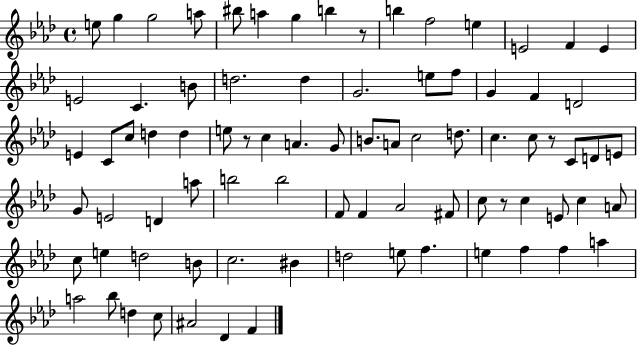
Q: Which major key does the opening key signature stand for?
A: Ab major